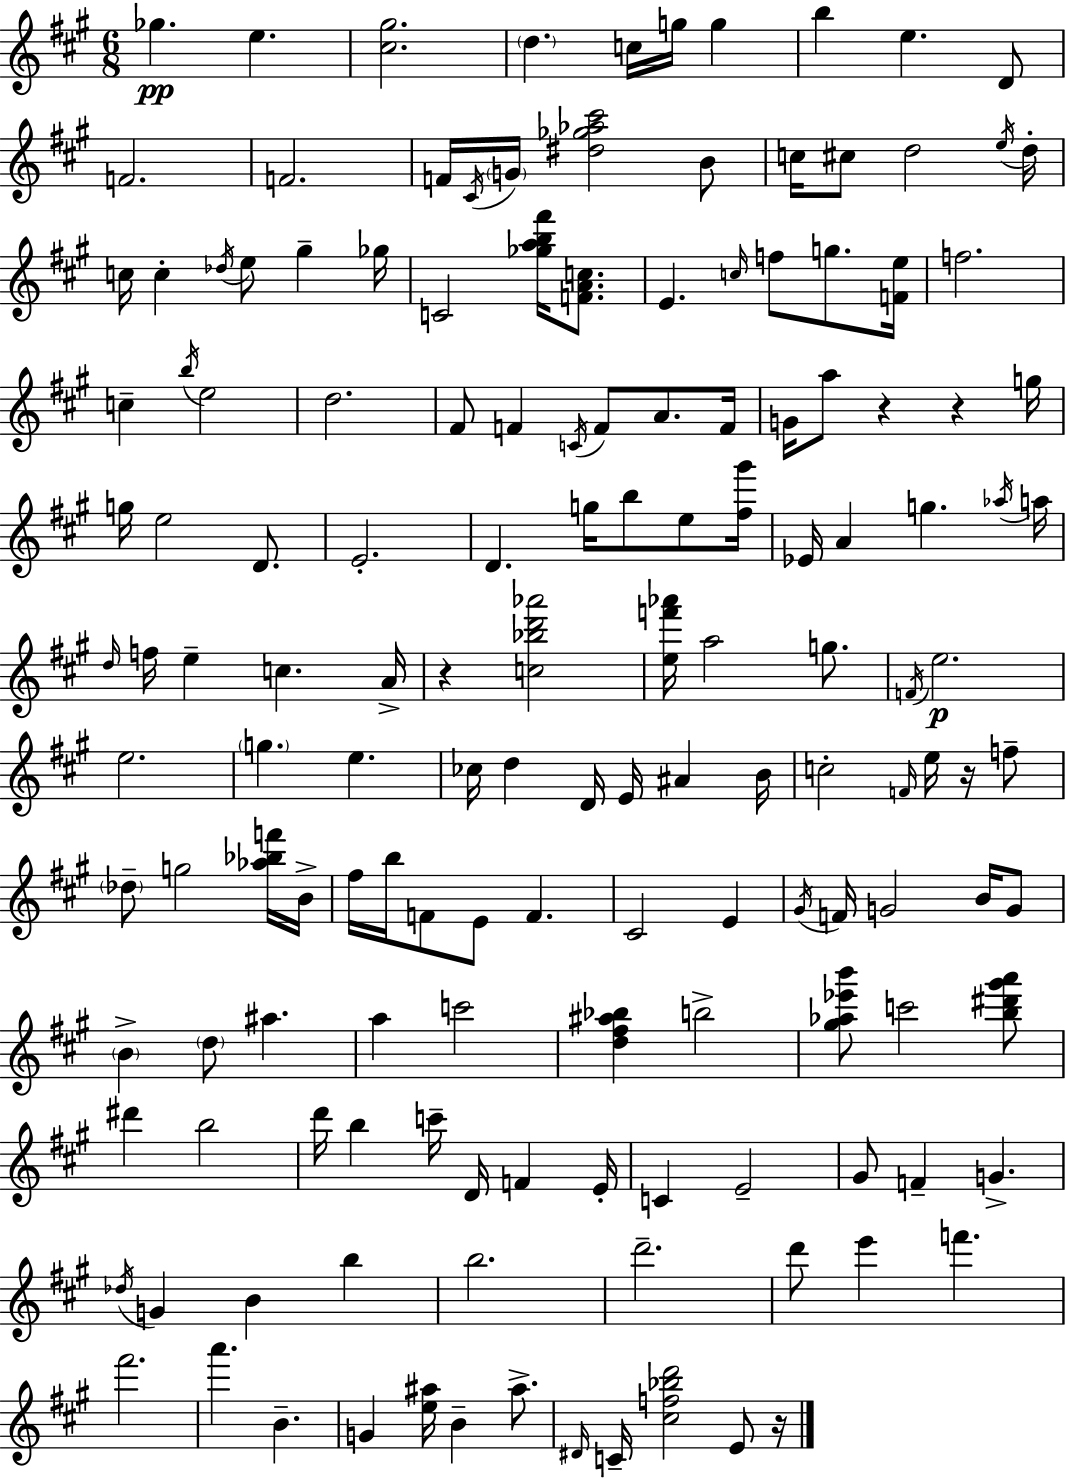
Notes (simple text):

Gb5/q. E5/q. [C#5,G#5]/h. D5/q. C5/s G5/s G5/q B5/q E5/q. D4/e F4/h. F4/h. F4/s {C#4/s} G4/s [D#5,Gb5,Ab5,C#6]/h B4/e C5/s C#5/e D5/h {E5/s} D5/s C5/s C5/q {Db5/s} E5/e G#5/q Gb5/s C4/h [Gb5,A5,B5,F#6]/s [F4,A4,C5]/e. E4/q. {C5/s} F5/e G5/e. [F4,E5]/s F5/h. C5/q {B5/s} E5/h D5/h. F#4/e F4/q {C4/s} F4/e A4/e. F4/s G4/s A5/e R/q R/q G5/s G5/s E5/h D4/e. E4/h. D4/q. G5/s B5/e E5/e [F#5,G#6]/s Eb4/s A4/q G5/q. {Ab5/s} A5/s {D5/s} F5/s E5/q C5/q. A4/s R/q [C5,Bb5,D6,Ab6]/h [E5,F6,Ab6]/s A5/h G5/e. {F4/s} E5/h. E5/h. G5/q. E5/q. Cb5/s D5/q D4/s E4/s A#4/q B4/s C5/h {F4/s} E5/s R/s F5/e Db5/e G5/h [Ab5,Bb5,F6]/s B4/s F#5/s B5/s F4/e E4/e F4/q. C#4/h E4/q {G#4/s} F4/s G4/h B4/s G4/e B4/q D5/e A#5/q. A5/q C6/h [D5,F#5,A#5,Bb5]/q B5/h [G#5,Ab5,Eb6,B6]/e C6/h [B5,D#6,G#6,A6]/e D#6/q B5/h D6/s B5/q C6/s D4/s F4/q E4/s C4/q E4/h G#4/e F4/q G4/q. {Db5/s} G4/q B4/q B5/q B5/h. D6/h. D6/e E6/q F6/q. F#6/h. A6/q. B4/q. G4/q [E5,A#5]/s B4/q A#5/e. {D#4/s} C4/s [C#5,F5,Bb5,D6]/h E4/e R/s